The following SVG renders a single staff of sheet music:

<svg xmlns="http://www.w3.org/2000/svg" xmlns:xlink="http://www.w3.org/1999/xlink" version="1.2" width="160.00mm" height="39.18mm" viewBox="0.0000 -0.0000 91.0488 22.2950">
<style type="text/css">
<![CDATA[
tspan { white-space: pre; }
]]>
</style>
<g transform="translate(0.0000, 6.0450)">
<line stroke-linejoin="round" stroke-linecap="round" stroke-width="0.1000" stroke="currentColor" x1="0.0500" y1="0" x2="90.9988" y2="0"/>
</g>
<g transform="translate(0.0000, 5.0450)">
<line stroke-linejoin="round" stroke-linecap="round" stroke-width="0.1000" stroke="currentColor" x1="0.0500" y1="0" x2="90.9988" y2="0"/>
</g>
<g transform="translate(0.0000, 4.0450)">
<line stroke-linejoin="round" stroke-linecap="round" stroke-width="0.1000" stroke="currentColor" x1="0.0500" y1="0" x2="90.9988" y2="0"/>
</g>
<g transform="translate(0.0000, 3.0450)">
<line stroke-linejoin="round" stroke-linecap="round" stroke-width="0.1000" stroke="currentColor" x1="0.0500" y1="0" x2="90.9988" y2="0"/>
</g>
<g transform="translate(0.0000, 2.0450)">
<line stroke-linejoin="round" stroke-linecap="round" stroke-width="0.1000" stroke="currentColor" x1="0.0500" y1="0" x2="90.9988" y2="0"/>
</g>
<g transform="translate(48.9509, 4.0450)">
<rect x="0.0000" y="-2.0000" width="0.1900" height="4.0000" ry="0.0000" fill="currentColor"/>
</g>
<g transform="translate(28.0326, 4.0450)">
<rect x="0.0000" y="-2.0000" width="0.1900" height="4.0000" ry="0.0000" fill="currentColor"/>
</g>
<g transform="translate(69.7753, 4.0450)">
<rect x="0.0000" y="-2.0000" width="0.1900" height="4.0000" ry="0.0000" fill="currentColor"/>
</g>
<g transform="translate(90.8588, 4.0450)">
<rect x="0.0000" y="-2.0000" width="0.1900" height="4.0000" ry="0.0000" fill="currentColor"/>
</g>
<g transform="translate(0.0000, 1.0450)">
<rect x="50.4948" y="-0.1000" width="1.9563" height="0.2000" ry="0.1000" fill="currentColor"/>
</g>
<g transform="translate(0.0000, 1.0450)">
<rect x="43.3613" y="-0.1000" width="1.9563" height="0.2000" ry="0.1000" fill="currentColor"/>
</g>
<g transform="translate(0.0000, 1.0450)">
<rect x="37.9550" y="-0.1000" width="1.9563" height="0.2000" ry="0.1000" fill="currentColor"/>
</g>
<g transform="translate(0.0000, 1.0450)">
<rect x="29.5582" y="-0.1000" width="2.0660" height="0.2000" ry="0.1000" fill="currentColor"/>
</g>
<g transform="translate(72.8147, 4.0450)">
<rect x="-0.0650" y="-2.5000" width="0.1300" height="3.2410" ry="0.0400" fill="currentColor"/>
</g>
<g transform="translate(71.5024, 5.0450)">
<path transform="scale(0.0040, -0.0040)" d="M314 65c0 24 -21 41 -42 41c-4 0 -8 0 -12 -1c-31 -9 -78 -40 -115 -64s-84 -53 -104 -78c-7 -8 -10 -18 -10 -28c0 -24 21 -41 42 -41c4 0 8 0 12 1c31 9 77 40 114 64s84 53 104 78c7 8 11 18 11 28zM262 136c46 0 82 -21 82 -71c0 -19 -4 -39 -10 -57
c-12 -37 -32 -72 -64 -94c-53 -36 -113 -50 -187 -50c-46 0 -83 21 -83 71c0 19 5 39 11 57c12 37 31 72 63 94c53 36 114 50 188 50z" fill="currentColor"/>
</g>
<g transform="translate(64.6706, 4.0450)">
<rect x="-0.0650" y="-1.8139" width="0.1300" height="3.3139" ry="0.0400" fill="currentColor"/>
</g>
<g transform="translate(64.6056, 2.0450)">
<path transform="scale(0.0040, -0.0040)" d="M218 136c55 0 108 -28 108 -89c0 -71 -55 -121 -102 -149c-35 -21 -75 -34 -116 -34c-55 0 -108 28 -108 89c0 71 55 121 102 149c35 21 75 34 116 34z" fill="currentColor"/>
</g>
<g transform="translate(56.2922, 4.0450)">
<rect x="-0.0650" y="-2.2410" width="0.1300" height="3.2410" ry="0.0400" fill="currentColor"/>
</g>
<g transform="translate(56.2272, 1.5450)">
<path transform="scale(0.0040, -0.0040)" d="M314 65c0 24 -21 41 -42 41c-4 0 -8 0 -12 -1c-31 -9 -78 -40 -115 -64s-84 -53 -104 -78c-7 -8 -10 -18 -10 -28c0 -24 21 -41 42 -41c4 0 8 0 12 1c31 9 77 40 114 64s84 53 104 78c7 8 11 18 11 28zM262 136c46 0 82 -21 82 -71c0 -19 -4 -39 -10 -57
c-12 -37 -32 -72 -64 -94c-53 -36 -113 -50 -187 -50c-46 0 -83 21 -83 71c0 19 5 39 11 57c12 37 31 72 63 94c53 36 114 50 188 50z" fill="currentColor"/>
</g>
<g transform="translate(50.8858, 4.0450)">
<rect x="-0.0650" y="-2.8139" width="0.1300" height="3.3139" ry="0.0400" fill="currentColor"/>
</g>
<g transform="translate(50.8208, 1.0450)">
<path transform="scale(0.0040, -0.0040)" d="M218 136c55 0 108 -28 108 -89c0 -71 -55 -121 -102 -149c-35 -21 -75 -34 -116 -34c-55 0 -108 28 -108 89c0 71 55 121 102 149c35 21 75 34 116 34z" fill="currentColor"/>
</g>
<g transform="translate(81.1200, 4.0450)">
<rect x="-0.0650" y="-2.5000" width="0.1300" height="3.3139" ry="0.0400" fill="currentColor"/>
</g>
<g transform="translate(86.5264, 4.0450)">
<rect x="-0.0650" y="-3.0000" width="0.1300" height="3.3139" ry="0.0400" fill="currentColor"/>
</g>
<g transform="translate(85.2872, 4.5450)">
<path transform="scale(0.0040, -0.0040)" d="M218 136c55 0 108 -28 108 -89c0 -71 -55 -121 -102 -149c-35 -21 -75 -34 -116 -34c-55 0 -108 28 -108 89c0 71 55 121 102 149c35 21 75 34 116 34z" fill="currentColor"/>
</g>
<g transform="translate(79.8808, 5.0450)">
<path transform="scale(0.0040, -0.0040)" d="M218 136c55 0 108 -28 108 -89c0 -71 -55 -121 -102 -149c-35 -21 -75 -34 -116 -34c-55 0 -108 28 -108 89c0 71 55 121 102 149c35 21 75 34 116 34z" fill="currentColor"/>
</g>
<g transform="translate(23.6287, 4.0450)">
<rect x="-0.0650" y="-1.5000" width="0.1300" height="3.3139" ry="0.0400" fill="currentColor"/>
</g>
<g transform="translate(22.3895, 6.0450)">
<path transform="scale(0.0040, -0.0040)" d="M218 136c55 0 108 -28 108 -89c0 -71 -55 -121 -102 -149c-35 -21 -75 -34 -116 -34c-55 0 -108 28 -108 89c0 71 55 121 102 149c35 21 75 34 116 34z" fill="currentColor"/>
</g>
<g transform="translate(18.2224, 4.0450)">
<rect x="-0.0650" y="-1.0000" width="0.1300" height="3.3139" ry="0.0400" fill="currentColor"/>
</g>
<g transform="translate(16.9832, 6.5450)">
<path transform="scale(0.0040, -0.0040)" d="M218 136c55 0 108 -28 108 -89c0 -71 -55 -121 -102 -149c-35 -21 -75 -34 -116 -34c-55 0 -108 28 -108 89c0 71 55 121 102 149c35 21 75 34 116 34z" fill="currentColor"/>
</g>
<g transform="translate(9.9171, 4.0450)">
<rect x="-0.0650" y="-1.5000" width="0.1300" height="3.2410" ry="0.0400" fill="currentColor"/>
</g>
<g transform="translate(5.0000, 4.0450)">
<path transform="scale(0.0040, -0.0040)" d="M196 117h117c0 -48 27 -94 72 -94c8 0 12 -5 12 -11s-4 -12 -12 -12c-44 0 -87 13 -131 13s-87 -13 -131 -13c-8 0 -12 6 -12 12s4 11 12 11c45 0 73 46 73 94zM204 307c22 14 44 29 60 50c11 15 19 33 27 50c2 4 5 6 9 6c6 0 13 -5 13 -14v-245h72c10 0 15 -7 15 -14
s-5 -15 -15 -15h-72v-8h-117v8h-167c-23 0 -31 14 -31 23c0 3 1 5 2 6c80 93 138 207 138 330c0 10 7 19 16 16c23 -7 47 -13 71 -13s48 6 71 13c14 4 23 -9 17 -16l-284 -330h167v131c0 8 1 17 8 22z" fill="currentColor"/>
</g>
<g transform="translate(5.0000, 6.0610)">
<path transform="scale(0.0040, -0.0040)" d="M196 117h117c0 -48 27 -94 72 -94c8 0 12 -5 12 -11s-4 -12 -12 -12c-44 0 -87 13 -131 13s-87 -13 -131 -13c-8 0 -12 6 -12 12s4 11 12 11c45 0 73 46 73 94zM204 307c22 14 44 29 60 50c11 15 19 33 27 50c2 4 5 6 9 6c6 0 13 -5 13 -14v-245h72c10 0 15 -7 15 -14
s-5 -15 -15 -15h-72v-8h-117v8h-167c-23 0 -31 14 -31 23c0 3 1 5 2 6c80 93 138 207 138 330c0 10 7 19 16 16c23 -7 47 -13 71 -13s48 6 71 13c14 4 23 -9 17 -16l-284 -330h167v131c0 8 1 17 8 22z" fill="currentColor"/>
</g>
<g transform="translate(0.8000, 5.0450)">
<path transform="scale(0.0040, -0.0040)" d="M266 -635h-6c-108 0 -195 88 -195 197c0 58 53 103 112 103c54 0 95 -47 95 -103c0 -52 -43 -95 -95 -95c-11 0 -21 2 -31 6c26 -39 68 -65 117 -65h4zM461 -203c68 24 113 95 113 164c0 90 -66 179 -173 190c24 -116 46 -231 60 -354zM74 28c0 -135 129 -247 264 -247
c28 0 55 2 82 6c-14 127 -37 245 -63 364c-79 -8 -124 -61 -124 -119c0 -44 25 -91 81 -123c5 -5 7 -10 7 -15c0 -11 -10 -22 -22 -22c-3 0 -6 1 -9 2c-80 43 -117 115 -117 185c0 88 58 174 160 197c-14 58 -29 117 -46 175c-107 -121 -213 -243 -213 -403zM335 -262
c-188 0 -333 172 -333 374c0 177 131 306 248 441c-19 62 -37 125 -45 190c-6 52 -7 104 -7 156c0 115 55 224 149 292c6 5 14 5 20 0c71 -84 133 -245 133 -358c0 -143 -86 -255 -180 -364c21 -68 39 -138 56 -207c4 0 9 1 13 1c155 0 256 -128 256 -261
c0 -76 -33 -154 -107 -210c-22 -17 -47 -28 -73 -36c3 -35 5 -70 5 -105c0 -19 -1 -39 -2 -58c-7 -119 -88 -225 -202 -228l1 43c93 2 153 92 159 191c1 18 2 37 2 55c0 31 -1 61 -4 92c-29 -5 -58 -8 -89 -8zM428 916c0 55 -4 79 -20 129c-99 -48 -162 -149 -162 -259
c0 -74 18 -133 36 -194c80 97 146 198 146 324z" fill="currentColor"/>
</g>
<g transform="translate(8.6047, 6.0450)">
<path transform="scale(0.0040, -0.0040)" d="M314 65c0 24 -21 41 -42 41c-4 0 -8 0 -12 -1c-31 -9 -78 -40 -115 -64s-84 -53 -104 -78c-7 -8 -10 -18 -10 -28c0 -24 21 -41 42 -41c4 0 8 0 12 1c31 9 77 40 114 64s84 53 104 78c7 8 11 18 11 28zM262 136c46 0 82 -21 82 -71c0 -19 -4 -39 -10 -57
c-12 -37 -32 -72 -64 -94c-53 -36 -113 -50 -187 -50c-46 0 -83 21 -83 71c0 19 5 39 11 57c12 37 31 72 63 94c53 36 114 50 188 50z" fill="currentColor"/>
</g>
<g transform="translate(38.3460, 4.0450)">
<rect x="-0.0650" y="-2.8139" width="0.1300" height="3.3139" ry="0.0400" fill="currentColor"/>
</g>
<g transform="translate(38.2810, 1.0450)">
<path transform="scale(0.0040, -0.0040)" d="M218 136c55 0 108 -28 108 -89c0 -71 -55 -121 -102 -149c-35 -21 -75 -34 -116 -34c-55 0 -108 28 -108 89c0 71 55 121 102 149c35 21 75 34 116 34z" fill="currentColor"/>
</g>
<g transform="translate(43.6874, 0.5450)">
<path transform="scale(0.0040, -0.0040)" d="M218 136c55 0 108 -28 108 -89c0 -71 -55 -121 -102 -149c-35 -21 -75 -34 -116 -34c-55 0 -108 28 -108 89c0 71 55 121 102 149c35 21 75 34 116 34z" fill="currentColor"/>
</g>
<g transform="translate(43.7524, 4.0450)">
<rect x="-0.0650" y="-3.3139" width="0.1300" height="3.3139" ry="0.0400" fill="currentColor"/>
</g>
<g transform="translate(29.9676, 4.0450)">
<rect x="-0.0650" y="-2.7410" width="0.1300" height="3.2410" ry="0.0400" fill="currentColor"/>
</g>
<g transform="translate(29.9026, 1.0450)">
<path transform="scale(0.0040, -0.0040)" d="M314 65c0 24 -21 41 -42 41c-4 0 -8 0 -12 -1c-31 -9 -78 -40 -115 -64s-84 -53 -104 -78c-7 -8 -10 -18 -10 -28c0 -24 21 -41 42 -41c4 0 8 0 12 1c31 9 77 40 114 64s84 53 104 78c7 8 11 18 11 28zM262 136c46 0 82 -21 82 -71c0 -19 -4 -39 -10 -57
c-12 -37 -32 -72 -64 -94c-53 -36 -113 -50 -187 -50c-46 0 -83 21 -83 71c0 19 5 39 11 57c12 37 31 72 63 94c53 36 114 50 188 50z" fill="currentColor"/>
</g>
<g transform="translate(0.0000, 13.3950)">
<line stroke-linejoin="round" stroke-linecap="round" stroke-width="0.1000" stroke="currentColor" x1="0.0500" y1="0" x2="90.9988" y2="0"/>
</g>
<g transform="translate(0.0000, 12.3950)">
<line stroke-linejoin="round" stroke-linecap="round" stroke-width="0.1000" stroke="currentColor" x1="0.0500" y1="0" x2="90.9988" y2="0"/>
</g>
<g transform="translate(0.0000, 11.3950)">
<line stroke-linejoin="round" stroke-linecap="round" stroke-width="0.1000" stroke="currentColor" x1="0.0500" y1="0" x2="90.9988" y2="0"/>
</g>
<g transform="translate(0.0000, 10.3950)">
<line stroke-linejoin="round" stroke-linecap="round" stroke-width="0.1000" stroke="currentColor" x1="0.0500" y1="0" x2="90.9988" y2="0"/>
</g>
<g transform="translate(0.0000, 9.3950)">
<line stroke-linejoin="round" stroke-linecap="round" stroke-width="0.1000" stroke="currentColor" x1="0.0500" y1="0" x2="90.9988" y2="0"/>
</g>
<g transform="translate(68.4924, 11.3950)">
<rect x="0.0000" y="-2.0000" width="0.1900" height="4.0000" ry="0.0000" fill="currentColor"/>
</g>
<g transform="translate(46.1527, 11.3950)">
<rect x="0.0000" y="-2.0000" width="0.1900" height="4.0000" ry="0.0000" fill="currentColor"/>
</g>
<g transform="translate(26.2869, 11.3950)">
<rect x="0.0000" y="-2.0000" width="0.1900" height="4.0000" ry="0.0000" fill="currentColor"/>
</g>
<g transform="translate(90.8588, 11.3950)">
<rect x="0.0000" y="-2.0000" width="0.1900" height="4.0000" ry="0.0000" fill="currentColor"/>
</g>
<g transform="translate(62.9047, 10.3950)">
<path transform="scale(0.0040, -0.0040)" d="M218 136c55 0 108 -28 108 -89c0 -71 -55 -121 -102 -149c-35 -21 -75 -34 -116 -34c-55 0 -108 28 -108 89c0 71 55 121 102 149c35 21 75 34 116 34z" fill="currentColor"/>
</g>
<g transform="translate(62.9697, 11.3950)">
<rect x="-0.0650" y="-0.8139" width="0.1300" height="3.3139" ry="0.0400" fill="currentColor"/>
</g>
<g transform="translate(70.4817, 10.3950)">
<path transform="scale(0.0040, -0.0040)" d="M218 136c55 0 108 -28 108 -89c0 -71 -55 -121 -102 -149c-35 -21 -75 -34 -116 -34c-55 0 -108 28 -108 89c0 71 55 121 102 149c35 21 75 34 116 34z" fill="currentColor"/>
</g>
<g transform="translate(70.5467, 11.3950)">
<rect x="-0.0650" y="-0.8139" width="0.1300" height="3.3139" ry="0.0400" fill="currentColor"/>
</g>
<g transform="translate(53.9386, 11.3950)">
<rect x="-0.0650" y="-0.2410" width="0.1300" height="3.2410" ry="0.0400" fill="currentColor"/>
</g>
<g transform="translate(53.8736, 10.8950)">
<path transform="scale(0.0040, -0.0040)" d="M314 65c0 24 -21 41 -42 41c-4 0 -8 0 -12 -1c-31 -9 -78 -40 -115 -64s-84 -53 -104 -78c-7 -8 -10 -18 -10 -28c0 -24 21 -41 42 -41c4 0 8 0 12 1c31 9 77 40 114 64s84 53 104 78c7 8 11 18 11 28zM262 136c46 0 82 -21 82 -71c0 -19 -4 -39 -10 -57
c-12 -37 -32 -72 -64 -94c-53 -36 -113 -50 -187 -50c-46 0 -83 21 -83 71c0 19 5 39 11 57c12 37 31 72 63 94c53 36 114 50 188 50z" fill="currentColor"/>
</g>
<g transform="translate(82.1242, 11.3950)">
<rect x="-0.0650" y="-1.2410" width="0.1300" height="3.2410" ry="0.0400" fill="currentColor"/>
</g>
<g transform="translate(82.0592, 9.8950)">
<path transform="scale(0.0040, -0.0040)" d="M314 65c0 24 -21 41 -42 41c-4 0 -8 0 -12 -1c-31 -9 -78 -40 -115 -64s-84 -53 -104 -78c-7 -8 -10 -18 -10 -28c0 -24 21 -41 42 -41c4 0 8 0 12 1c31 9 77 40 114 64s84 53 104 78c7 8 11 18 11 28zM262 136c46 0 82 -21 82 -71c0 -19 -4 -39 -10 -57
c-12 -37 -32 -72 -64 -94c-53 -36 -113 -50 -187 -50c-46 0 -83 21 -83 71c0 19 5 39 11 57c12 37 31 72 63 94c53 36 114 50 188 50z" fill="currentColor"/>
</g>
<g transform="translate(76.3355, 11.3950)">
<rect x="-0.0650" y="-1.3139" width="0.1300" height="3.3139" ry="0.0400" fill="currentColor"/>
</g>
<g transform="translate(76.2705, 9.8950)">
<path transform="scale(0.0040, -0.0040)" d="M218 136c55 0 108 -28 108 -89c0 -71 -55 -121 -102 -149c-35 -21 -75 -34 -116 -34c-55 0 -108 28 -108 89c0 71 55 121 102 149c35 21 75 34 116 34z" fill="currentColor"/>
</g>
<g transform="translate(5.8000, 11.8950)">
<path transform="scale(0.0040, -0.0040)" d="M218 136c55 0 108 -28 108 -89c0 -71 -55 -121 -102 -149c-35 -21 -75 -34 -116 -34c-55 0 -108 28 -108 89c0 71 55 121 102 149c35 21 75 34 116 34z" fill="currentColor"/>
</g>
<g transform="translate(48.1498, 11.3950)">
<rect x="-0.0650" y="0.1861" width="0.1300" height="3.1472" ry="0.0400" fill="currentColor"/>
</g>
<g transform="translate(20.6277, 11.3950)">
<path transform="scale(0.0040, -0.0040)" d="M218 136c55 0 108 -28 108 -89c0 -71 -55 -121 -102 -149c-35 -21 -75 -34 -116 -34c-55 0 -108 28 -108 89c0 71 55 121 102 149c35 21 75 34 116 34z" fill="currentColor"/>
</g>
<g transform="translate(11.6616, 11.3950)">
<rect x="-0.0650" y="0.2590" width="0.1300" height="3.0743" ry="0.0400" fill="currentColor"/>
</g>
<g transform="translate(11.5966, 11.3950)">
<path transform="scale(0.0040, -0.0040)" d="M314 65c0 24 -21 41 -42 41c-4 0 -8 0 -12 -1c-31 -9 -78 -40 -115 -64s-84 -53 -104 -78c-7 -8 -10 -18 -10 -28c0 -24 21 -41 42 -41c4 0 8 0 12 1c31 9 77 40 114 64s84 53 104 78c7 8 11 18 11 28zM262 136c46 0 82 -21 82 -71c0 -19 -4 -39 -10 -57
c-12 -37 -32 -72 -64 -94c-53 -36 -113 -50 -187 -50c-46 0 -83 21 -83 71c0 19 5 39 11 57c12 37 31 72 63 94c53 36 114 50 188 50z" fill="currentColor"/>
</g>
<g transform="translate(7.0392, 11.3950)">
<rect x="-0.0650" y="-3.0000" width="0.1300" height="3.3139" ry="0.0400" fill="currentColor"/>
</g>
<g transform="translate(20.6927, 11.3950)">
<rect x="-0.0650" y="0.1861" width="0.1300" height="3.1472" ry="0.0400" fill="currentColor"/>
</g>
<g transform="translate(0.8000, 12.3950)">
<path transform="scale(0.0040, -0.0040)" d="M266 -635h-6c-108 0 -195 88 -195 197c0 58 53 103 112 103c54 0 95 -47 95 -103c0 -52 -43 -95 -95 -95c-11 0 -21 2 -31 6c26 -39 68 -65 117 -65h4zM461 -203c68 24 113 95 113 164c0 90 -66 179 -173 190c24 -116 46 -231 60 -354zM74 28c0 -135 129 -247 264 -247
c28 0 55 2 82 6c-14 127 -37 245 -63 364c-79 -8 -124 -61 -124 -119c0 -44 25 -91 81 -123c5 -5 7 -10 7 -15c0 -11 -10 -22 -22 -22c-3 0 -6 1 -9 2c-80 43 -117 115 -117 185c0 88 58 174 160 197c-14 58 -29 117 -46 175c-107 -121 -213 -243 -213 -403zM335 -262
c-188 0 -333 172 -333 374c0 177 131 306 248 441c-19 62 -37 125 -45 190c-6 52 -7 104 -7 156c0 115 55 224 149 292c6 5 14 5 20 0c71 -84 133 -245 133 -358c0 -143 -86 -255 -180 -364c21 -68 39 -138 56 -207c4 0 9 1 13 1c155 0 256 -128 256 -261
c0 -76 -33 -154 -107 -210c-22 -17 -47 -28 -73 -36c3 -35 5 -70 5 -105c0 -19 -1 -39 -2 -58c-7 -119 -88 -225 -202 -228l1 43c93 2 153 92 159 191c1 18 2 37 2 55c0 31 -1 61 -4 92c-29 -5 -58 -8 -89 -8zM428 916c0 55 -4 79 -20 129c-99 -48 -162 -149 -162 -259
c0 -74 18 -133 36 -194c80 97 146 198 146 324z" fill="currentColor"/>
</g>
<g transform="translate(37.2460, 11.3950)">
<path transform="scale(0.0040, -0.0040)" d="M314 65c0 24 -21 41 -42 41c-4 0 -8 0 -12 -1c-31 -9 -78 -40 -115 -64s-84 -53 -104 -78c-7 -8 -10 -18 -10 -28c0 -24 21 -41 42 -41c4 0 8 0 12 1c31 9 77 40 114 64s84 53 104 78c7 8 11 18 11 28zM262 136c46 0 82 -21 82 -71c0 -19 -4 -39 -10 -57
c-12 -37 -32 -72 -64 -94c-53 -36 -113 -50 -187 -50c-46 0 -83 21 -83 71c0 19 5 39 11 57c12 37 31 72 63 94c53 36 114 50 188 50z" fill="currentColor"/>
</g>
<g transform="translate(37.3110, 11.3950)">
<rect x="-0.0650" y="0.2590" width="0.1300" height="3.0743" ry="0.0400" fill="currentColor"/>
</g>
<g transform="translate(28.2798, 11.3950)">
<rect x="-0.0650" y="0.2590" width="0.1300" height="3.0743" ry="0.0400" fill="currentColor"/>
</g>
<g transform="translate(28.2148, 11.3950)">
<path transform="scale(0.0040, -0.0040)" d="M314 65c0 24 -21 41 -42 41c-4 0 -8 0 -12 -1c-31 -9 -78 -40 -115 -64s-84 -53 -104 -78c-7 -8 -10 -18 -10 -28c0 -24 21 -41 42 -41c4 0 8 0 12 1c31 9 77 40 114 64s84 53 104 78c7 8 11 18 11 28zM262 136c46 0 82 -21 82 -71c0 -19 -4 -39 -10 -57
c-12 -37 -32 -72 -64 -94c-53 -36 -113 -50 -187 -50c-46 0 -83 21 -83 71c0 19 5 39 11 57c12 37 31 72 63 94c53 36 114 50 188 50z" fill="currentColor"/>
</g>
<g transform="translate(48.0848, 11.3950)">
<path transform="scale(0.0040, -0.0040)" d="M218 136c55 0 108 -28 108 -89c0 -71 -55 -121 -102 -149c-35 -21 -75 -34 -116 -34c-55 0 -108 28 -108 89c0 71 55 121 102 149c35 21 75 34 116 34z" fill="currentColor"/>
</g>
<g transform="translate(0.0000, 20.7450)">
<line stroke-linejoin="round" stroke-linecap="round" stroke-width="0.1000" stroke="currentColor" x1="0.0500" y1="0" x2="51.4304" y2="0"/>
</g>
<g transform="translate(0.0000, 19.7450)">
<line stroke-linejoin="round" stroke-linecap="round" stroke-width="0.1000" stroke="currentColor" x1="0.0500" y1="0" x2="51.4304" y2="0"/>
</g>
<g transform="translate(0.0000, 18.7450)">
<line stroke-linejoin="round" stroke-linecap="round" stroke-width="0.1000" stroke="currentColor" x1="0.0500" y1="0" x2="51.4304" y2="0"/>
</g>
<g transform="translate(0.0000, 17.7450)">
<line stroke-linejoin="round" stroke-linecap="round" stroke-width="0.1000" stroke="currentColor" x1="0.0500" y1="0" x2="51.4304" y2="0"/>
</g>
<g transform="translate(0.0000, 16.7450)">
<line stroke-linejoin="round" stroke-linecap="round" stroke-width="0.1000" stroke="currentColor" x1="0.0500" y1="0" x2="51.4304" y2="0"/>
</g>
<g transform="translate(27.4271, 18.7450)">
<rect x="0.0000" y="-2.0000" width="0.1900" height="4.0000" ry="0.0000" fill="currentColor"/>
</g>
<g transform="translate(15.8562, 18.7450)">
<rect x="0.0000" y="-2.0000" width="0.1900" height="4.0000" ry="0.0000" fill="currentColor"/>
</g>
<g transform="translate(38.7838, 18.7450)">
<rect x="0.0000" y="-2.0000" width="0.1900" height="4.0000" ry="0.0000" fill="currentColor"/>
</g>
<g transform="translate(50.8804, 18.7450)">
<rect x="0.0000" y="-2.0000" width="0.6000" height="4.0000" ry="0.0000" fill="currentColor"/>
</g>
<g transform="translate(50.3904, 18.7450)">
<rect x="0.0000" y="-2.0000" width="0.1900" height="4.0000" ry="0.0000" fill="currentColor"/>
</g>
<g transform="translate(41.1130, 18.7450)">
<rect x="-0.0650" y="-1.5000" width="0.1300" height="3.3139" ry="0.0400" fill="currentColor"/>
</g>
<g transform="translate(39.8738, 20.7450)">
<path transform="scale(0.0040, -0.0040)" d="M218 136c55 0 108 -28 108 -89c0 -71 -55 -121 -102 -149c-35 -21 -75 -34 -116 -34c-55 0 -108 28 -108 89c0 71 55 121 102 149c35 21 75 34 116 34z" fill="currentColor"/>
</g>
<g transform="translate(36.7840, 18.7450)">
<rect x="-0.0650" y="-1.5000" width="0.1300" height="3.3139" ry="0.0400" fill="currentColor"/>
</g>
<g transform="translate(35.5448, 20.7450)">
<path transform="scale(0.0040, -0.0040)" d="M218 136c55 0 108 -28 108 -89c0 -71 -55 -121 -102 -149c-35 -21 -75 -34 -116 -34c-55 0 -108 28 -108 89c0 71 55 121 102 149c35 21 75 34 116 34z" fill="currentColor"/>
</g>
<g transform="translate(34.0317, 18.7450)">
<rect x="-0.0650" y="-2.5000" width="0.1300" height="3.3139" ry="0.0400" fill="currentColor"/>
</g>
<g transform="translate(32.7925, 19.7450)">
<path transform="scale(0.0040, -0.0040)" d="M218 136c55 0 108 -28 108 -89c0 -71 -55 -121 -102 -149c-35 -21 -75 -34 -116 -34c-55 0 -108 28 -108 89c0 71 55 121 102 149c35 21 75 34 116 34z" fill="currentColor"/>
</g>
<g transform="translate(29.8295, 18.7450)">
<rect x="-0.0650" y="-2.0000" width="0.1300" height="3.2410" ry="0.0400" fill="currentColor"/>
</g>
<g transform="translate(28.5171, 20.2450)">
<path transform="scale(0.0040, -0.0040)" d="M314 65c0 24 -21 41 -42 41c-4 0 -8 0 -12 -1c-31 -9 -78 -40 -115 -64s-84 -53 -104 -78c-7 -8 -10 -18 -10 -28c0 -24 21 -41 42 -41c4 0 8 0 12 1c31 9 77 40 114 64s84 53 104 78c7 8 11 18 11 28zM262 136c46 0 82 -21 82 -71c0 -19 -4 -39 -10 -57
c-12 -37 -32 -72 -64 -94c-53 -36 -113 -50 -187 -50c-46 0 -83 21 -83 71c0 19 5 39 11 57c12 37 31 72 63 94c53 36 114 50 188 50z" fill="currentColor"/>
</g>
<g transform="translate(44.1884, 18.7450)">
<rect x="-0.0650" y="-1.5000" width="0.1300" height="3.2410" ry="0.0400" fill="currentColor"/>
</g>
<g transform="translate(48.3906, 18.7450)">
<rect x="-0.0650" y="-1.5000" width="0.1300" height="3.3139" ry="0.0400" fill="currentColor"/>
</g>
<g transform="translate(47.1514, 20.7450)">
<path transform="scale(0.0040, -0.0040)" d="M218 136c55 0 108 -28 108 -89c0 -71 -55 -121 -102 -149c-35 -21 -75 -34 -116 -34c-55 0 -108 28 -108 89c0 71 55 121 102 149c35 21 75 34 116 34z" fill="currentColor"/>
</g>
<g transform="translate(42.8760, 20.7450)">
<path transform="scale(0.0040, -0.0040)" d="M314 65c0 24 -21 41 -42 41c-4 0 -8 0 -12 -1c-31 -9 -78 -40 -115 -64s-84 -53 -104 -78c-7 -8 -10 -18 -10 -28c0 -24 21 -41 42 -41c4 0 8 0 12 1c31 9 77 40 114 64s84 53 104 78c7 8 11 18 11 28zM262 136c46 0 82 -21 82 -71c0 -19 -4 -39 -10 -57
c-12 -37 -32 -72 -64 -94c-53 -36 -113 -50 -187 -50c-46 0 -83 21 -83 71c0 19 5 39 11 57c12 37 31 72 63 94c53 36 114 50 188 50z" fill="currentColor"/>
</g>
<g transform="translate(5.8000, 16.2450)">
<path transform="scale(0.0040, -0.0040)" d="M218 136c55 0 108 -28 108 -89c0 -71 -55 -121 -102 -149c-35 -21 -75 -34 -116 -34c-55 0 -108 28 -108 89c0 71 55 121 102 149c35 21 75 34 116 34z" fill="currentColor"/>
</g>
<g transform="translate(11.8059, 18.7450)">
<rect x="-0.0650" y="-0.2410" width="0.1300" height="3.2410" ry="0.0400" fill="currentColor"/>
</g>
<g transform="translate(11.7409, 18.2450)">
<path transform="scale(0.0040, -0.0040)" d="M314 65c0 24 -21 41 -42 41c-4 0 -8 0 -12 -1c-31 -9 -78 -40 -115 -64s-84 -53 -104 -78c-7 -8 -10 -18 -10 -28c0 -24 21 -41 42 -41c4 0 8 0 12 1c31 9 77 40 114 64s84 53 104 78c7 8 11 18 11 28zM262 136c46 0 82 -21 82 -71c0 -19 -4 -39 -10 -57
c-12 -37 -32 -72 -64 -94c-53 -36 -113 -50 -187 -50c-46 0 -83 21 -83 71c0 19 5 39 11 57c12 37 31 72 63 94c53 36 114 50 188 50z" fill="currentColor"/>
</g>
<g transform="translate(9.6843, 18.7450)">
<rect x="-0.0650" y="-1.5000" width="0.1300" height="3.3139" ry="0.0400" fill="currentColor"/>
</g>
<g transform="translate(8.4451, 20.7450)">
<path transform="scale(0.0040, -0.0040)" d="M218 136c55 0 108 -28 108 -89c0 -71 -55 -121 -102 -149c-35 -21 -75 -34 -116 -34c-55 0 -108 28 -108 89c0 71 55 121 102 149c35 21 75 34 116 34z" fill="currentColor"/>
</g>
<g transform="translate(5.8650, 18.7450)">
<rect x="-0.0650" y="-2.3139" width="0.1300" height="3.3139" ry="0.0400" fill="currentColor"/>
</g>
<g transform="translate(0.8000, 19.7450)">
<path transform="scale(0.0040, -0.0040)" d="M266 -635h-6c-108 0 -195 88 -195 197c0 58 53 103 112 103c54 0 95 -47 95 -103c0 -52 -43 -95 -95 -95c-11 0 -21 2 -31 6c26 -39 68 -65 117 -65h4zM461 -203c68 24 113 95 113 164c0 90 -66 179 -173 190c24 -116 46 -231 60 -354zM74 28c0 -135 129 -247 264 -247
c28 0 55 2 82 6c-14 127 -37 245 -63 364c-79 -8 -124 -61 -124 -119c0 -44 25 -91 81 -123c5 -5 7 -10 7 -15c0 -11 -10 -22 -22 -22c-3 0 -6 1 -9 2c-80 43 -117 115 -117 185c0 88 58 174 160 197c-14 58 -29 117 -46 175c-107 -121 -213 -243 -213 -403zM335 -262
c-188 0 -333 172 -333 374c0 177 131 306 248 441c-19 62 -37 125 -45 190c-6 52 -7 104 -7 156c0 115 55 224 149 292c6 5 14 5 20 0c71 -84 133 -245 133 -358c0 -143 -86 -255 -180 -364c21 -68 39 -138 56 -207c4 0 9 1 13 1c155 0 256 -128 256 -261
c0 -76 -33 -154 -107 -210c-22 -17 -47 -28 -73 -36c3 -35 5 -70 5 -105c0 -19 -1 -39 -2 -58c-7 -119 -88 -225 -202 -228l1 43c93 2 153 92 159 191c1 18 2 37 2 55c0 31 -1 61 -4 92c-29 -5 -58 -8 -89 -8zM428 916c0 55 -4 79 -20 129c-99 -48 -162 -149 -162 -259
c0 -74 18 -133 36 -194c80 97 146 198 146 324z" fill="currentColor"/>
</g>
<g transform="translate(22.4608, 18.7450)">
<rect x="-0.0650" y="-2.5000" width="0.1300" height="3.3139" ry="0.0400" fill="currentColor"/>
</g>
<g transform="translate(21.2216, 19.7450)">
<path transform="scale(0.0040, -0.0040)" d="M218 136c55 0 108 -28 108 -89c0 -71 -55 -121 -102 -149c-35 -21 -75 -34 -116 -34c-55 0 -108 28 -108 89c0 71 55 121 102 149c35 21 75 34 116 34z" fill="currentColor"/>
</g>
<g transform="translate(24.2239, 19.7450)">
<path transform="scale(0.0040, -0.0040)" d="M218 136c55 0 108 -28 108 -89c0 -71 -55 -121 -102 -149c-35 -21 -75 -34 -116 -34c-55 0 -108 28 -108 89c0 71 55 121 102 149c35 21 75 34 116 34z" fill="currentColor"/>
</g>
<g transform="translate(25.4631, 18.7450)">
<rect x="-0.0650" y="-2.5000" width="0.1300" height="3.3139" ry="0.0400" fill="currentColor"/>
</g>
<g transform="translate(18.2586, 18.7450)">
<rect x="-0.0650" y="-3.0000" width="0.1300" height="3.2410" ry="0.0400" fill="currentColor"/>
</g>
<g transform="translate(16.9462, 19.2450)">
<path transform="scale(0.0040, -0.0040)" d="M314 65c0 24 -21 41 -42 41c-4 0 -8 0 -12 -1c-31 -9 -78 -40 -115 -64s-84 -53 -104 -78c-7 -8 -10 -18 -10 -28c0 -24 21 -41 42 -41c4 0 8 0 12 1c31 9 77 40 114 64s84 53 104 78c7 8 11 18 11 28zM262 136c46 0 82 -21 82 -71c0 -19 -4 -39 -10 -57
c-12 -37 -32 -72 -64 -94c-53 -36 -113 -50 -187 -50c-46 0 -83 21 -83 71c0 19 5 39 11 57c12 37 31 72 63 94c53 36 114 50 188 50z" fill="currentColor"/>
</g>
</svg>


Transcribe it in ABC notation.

X:1
T:
M:4/4
L:1/8
K:C
E4 D2 E2 | a4 a2 b2 | a2 g4 f2 | G4 G2 A2 |
A2 B4 B2 | B4 B4 | B2 c4 d2 | d2 e2 e4 |
g2 E2 c4 | A4 G2 G2 | F4 G2 E2 | E2 E4 E2 |]